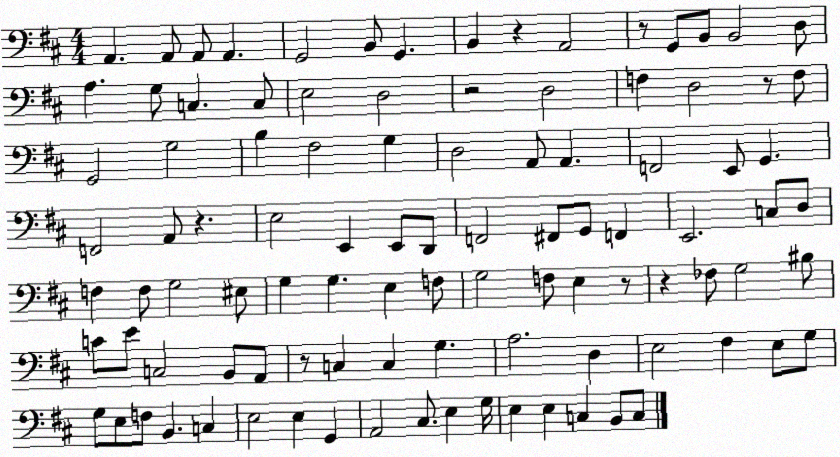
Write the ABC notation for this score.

X:1
T:
M:4/4
L:1/8
K:D clef=bass
A,,3 A,, A,, A,,3 | G,,4 B,, G,,3 | B,,2 z2 A,,4 | z G,, B,, B,,4 D, |
A,3 G, =C,3 =C, | E,4 D,4 | z4 D,4 | =F,2 D,4 z =F, |
G,,4 G,4 | B,2 F,4 G,2 | D,4 A,, A,,3 | =F,,4 E,, G,,3 |
=F,,4 A,, z3 | E,4 E,,2 E,, D,, | =F,,4 ^F,, G,, =F,,2 | E,,6 =C, D, |
=F,2 =F, G,4 ^E, | G,2 G,3 E,2 =F, | G,4 =F, E,2 z | z2 _F, G,4 ^B, |
=C E =C,4 B,, A,, | z =C,2 =C,2 G,3 | A,6 D,2 | E,4 F,2 E, G, |
G, E, =F, B,,3 =C,2 | E,4 E,2 G,,2 | A,,4 C,3/2 E,2 G,/2 | E,2 E,2 =C,2 B,, =C, |]